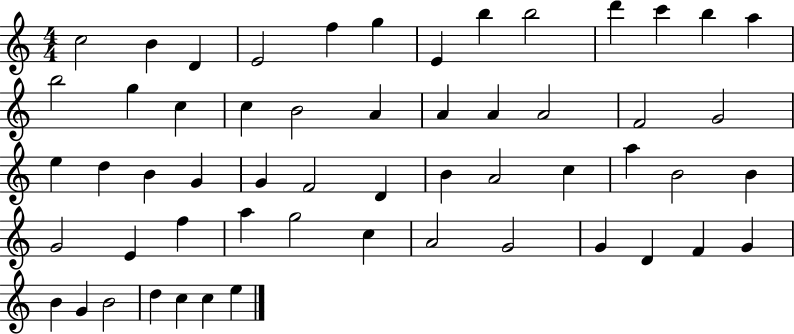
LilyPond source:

{
  \clef treble
  \numericTimeSignature
  \time 4/4
  \key c \major
  c''2 b'4 d'4 | e'2 f''4 g''4 | e'4 b''4 b''2 | d'''4 c'''4 b''4 a''4 | \break b''2 g''4 c''4 | c''4 b'2 a'4 | a'4 a'4 a'2 | f'2 g'2 | \break e''4 d''4 b'4 g'4 | g'4 f'2 d'4 | b'4 a'2 c''4 | a''4 b'2 b'4 | \break g'2 e'4 f''4 | a''4 g''2 c''4 | a'2 g'2 | g'4 d'4 f'4 g'4 | \break b'4 g'4 b'2 | d''4 c''4 c''4 e''4 | \bar "|."
}